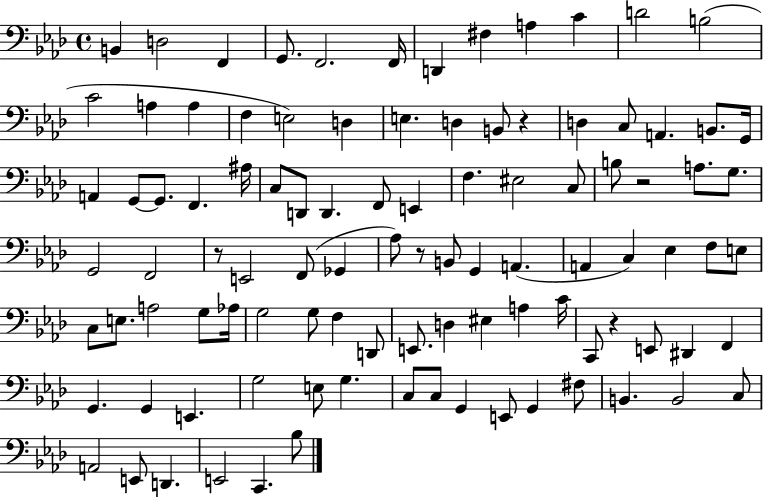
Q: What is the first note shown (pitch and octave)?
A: B2